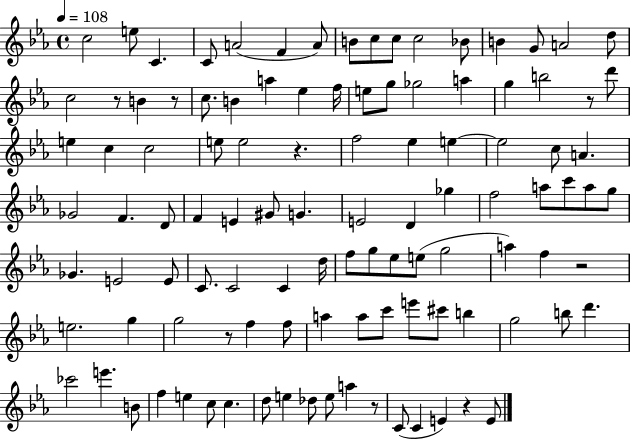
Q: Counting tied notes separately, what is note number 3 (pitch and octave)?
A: C4